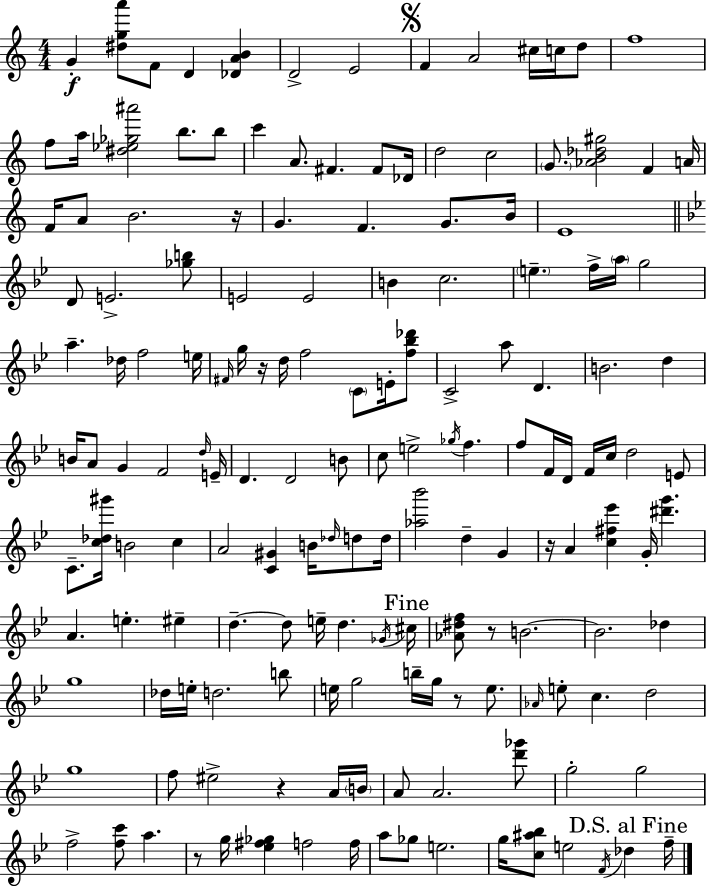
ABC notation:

X:1
T:
M:4/4
L:1/8
K:Am
!f!.G2 [^dga'] F =D2 [_DAB]2 | !accent!D4 E4 !segno!| F2 A4 ^c/2 =c/2 d | f8 |
f a/2 [^d_e_g^a']4 b3/2 b | c'2 A3/2 ^F3 ^F _D/2 | d4 c4 | G3/2 [_AB_d^g]4 F2 =A/2 |
F/2 A B6 z/2 | G3 F3 G3/2 B/2 | E8 ||
K:Gm
D !accent!=E6 [_g=b] | =E4 =E4 | =B2 c6 | !tenuto!=e3 !accent!f/2 a/2 g4 |
!tenuto!a3 _d/2 f4 =e/2 | {^F/2} g/2 z/2 d/2 =f4 C .=E/2 [=fb_d'] | !accent!C4 a D3 | =B6 d2 |
=B/2 A G2 F4 {d/2} !tenuto!=E/2 | D3 D4 =B | c !accent!=e4 {/_g/2} f3 | f F/2 D/2 F/2 c/2 d4 =E |
!tenuto!C3/2 [c_d^g']/2 =B4 c2 | A4 [C^G]2 =B/2 {_d/2} =d =d/2 | [_ab']4 !tenuto!d2 G2 | z/2 A2 [c^fe']2 .G/2 [^d'g']3 |
A3 .=e3 !tenuto!^e2 | !tenuto!d3- d !tenuto!=e/2 d3 {/_G/2} ^c/2 "^Fine"| [_A^df] z =B6- | =B6 _d2 |
g8 | _d/2 .=e/2 =d6 =b | =e/2 g4 !tenuto!=b/2 g/2 z =e3/2 | {_A/2} .=e c3 d4 |
g8 | f !accent!^e4 z2 A/2 =B/2 | A A6 [d'_g'] | .g4 g4 |
!accent!f4 [fc'] a3 | z g/2 [e^f_g]2 =f4 =f/2 | a _g =e6 | g/2 [c^ab] =e4 {/F/2} _d2 !tenuto!f/2 "^D.S. al Fine"|]